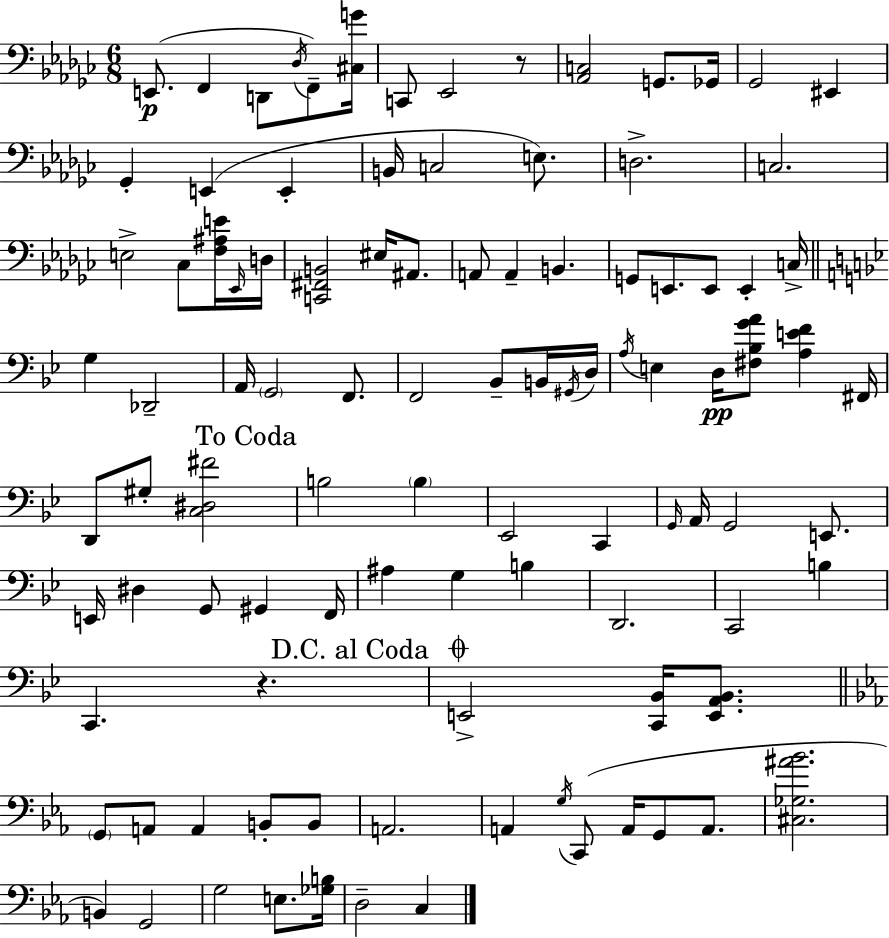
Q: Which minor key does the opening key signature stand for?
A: Eb minor